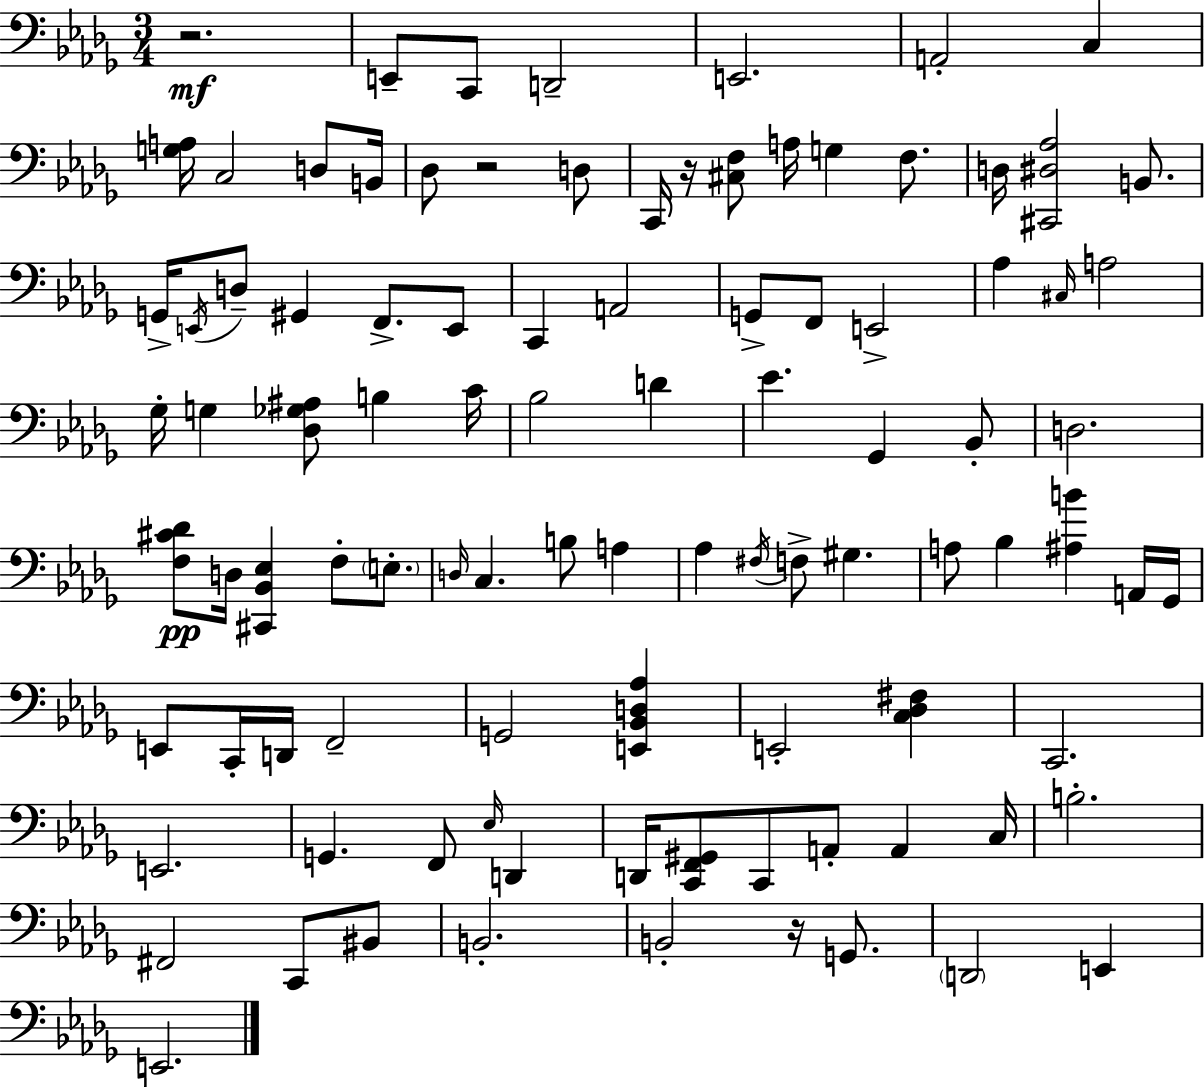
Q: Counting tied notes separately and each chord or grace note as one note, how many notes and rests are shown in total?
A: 97